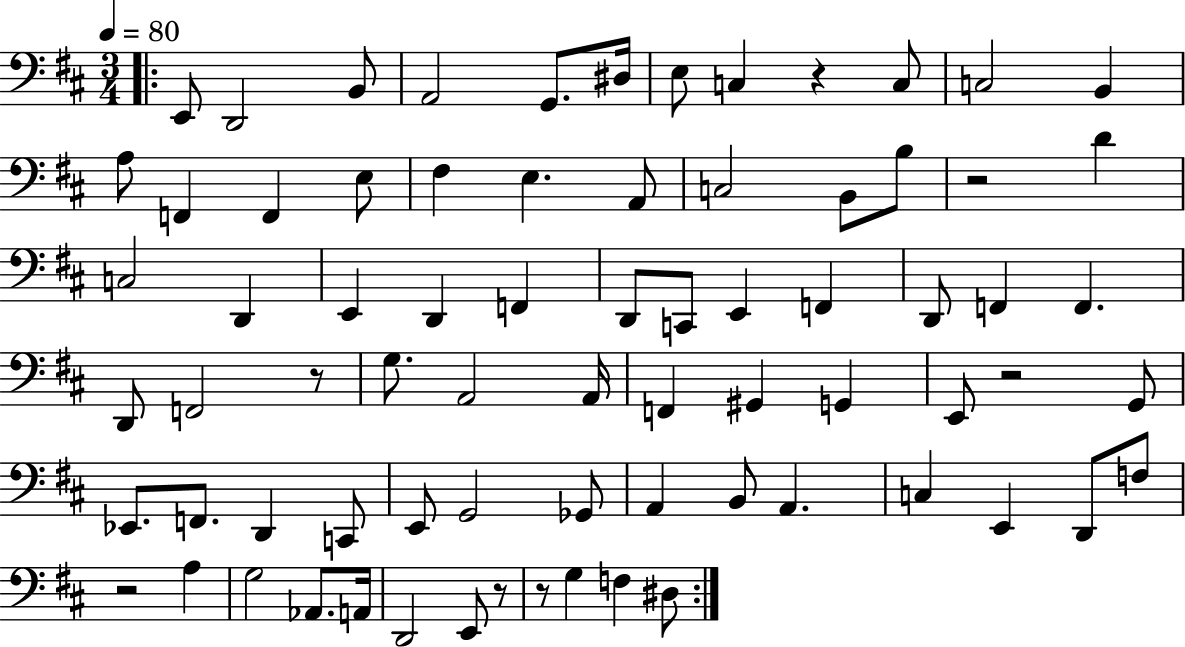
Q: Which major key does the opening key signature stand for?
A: D major